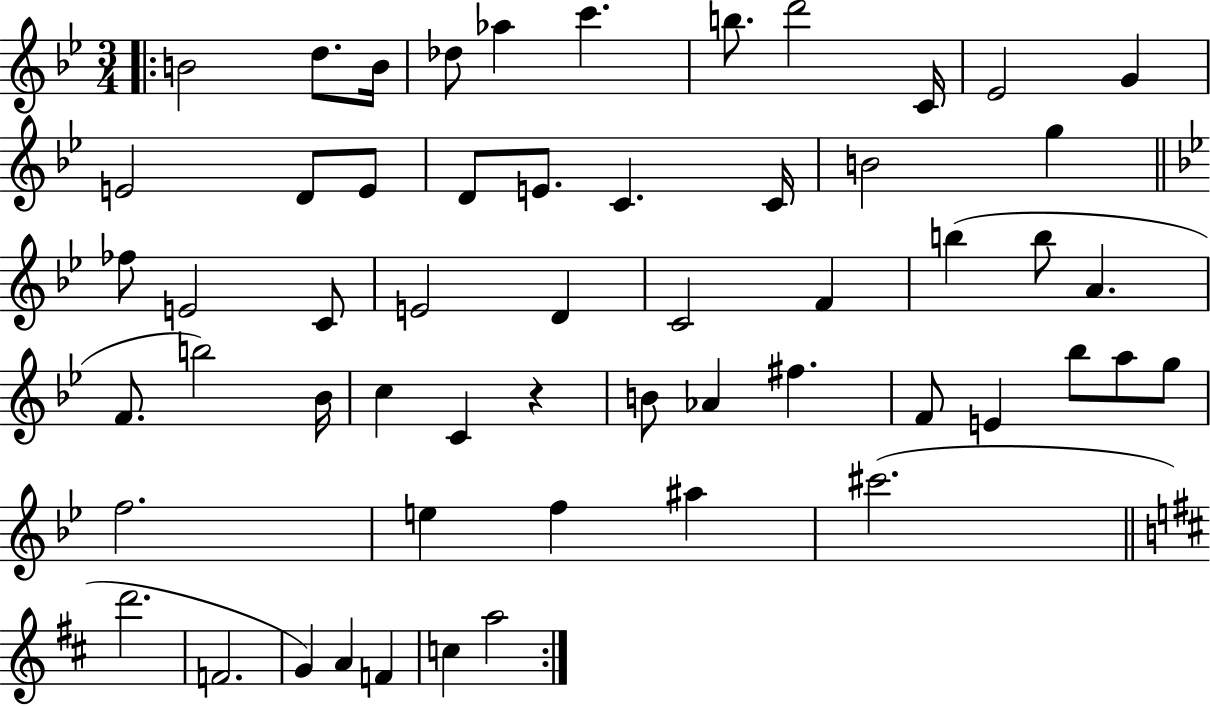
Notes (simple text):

B4/h D5/e. B4/s Db5/e Ab5/q C6/q. B5/e. D6/h C4/s Eb4/h G4/q E4/h D4/e E4/e D4/e E4/e. C4/q. C4/s B4/h G5/q Fb5/e E4/h C4/e E4/h D4/q C4/h F4/q B5/q B5/e A4/q. F4/e. B5/h Bb4/s C5/q C4/q R/q B4/e Ab4/q F#5/q. F4/e E4/q Bb5/e A5/e G5/e F5/h. E5/q F5/q A#5/q C#6/h. D6/h. F4/h. G4/q A4/q F4/q C5/q A5/h